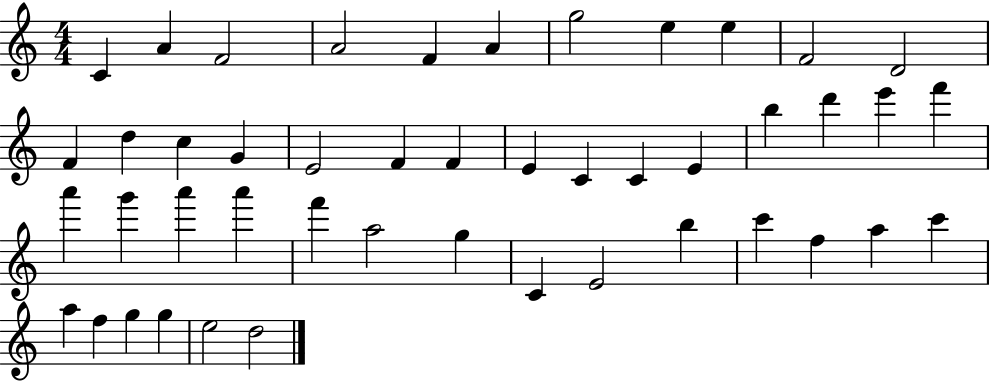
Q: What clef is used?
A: treble